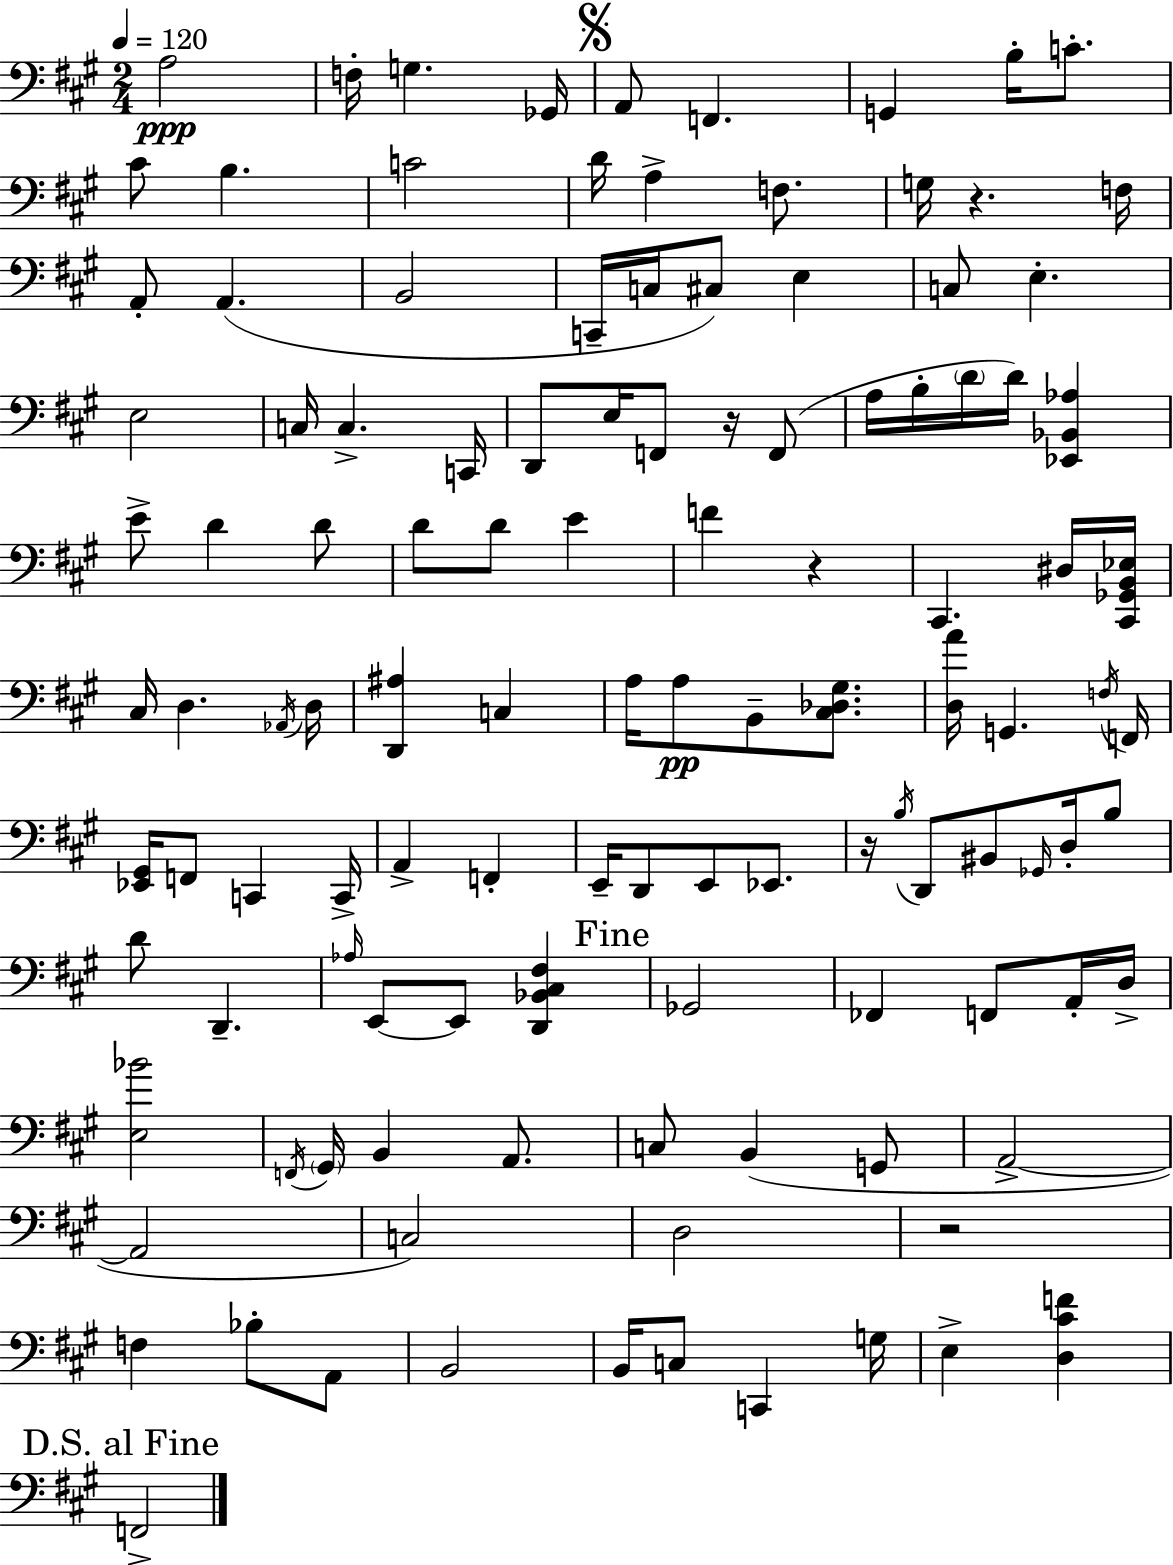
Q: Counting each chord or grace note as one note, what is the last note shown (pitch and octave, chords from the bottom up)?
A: F2